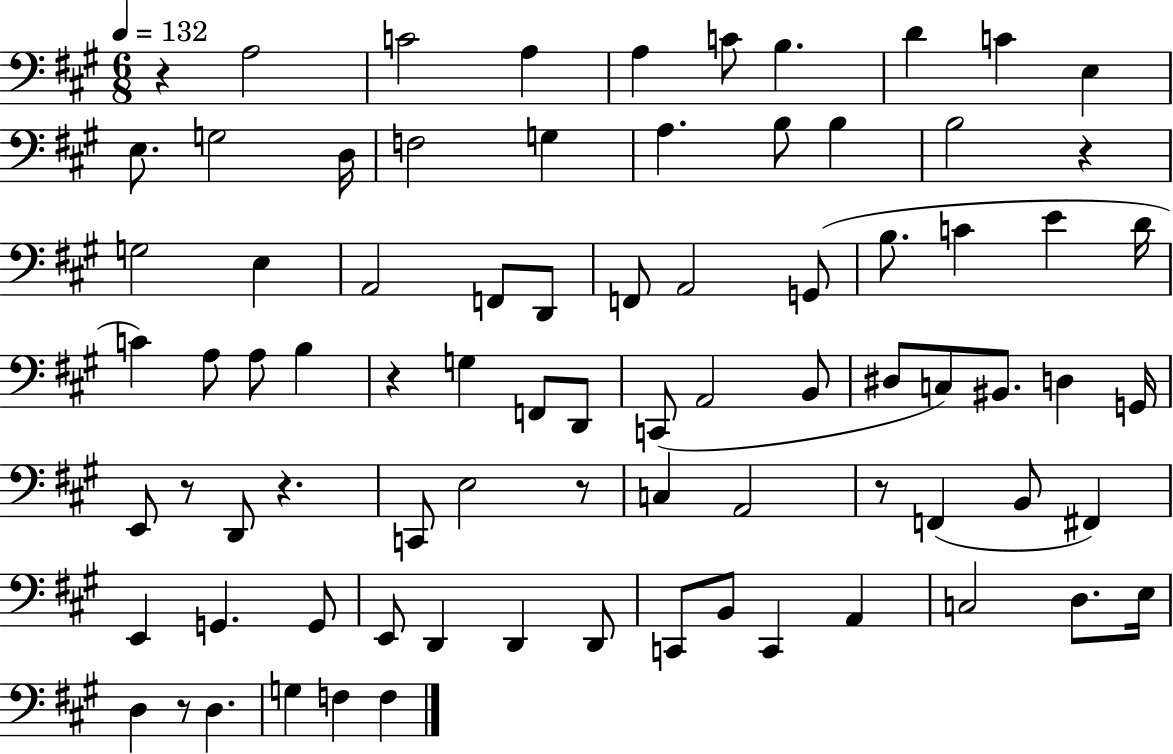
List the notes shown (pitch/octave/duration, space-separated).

R/q A3/h C4/h A3/q A3/q C4/e B3/q. D4/q C4/q E3/q E3/e. G3/h D3/s F3/h G3/q A3/q. B3/e B3/q B3/h R/q G3/h E3/q A2/h F2/e D2/e F2/e A2/h G2/e B3/e. C4/q E4/q D4/s C4/q A3/e A3/e B3/q R/q G3/q F2/e D2/e C2/e A2/h B2/e D#3/e C3/e B#2/e. D3/q G2/s E2/e R/e D2/e R/q. C2/e E3/h R/e C3/q A2/h R/e F2/q B2/e F#2/q E2/q G2/q. G2/e E2/e D2/q D2/q D2/e C2/e B2/e C2/q A2/q C3/h D3/e. E3/s D3/q R/e D3/q. G3/q F3/q F3/q